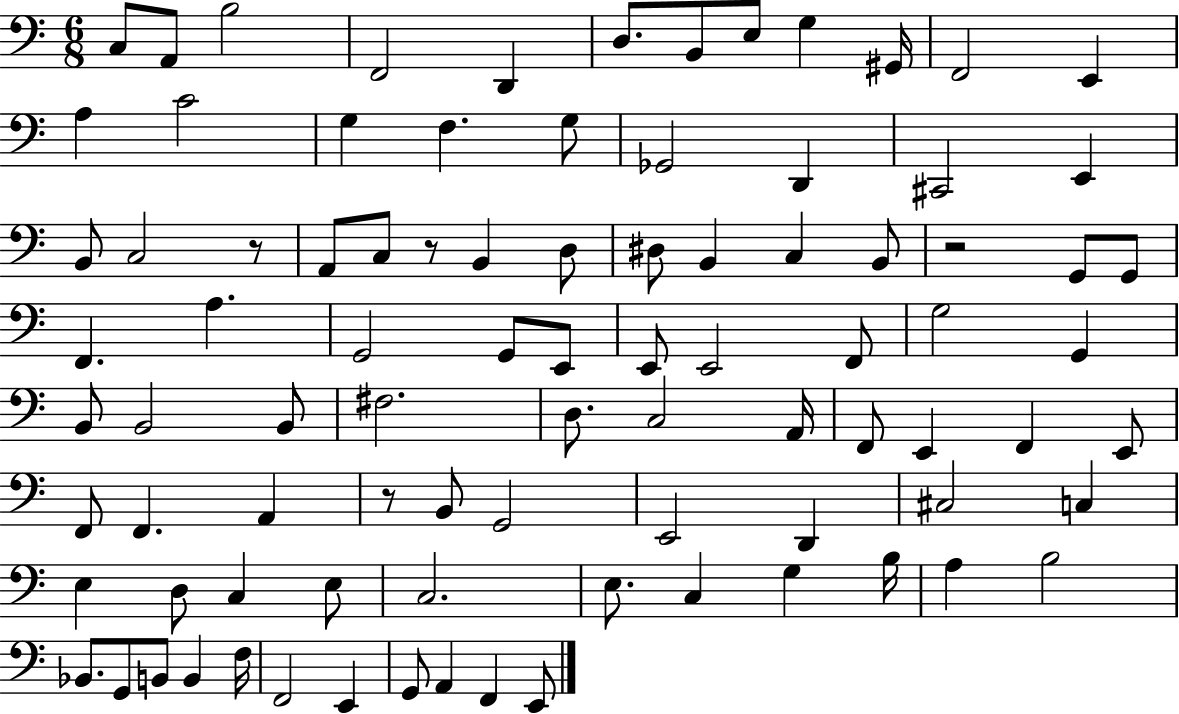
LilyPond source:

{
  \clef bass
  \numericTimeSignature
  \time 6/8
  \key c \major
  c8 a,8 b2 | f,2 d,4 | d8. b,8 e8 g4 gis,16 | f,2 e,4 | \break a4 c'2 | g4 f4. g8 | ges,2 d,4 | cis,2 e,4 | \break b,8 c2 r8 | a,8 c8 r8 b,4 d8 | dis8 b,4 c4 b,8 | r2 g,8 g,8 | \break f,4. a4. | g,2 g,8 e,8 | e,8 e,2 f,8 | g2 g,4 | \break b,8 b,2 b,8 | fis2. | d8. c2 a,16 | f,8 e,4 f,4 e,8 | \break f,8 f,4. a,4 | r8 b,8 g,2 | e,2 d,4 | cis2 c4 | \break e4 d8 c4 e8 | c2. | e8. c4 g4 b16 | a4 b2 | \break bes,8. g,8 b,8 b,4 f16 | f,2 e,4 | g,8 a,4 f,4 e,8 | \bar "|."
}